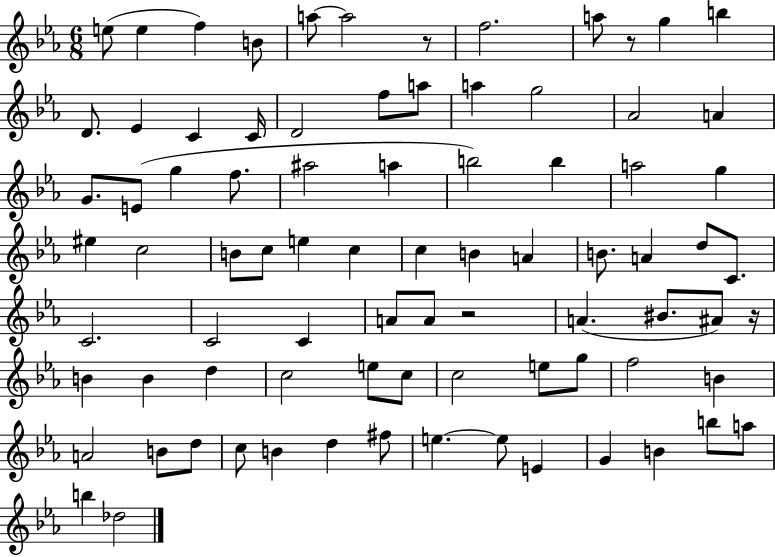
X:1
T:
M:6/8
L:1/8
K:Eb
(=e =e2 f2) =B | =a- =a4 z | f6 | =a z g2 =b2 |
D3/2 E2 C2 C/2 | D4 f =a | =a2 g4 | A4 =A2 |
G3/2 (=E g2 f3/2 | ^a4 =a2 | =b4) =b2 | =a4 g2 |
^e2 c4 | =B c =e2 c2 | c2 =B2 =A2 | =B3/2 =A2 d C3/2 |
C6 | C4 C2 | =A =A z4 | (=A3 ^B3/2 ^A) z/2 |
=B2 =B2 d2 | c4 =e c | c4 =e g | f4 =B2 |
=A4 =B d | c =B2 d2 ^f | =e3- =e =E2 | G2 =B2 =b =a |
=b2 _d4 |]